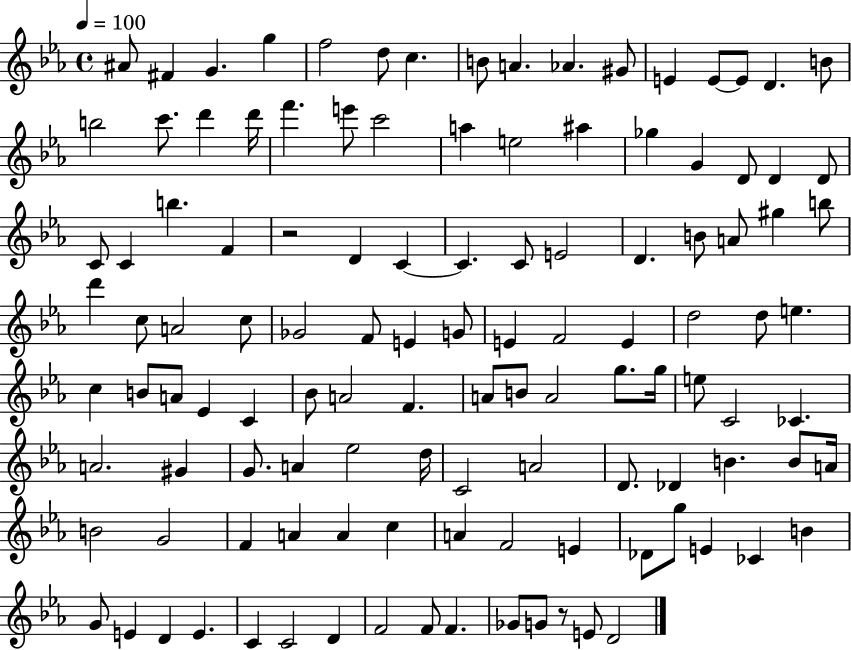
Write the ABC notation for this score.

X:1
T:
M:C
L:1/8
Q:1/4=100
K:Eb
^A ^F2 G3 g2 | f4 d c3 | =B =A3 _A3 ^G | =E2 =E- =E D3 =B |
=b4 c'3/2 d'2 d'/2 | f'3 =e' c'4 | =a2 =e4 ^a2 | _g2 =G2 D D2 D |
C C2 =b3 F2 | z4 D2 C2- | C3 C =E4 | D3 =B =A ^g2 =b |
d'2 c =A4 c | _G4 F =E2 =G | =E2 F4 =E2 | d4 d =e3 |
c2 =B =A E2 C2 | B =A4 F3 | =A =B =A4 g3/2 g/2 | =e C4 _C3 |
=A6 ^G2 | G3/2 =A2 e4 d/2 | C4 =A4 | D3/2 _D2 =B3 =B =A/2 |
=B4 G4 | F2 =A2 =A2 c2 | =A2 F4 =E2 | _D g =E2 _C2 =B2 |
G =E2 D2 =E3 | C2 C4 D2 | F4 F F3 | _G =G z =E D4 |]